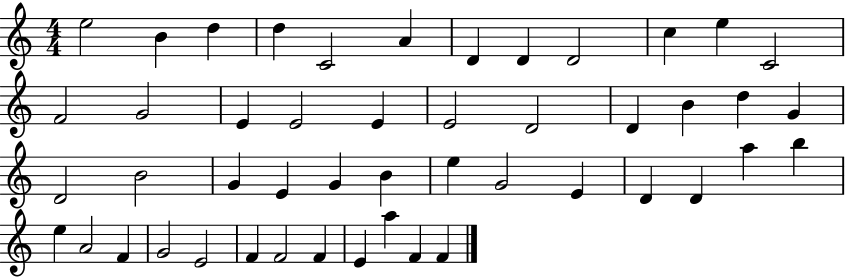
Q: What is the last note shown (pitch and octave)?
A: F4